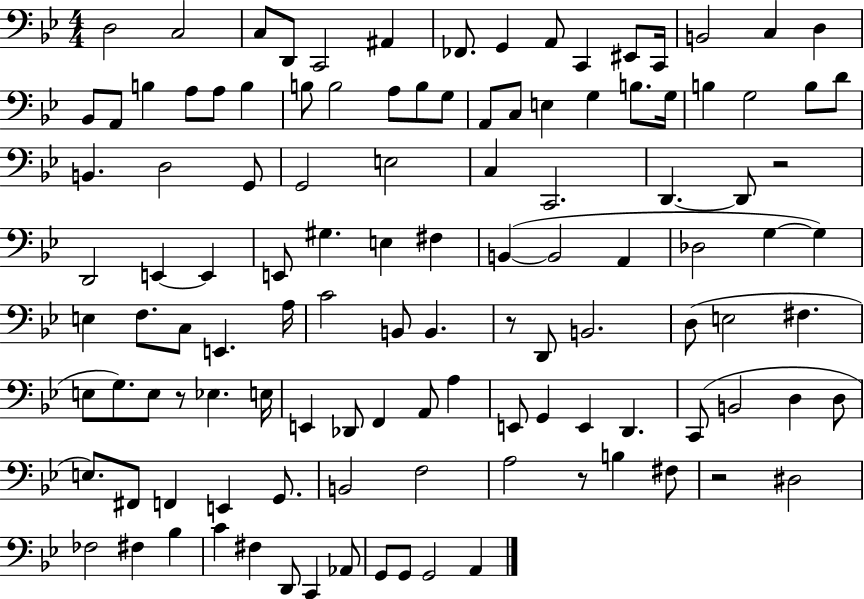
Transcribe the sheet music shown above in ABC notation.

X:1
T:
M:4/4
L:1/8
K:Bb clef=bass
D,4 C,4 | C, D,, C,,4 ^A,,2 | _F,,3/2 G,,2 A,, C,,2 ^E,, C,,/2 | =B,,4 C,2 D,2 |
B,, A,, =B,2 A, A, =B,2 | =B, =B,4 A, =B, G, | A,, C, =E,2 G,2 =B,3/2 G,/2 | =B,2 G,4 =B, D |
=B,,3 D,4 G,, | G,,4 =E,4 | C,2 C,,6 | D,,3- D,, z4 |
D,,4 =E,,2- =E,,2 | =E,, ^G,3 =E,2 ^F,2 | (=B,,2- =B,,4 A,,2 | _D,4 G,2- G,2) |
=E,2 F,3/2 C, =E,,3 A,/2 | C4 =B,, =B,,3 | z D,, =B,,6 | (D, =E,4 ^F,3 |
=E, G,3/2) =E, z _E,3 =E,/2 | =E,,2 _D,, F,,2 A,, A,2 | =E,, G,,2 =E,,2 D,,3 | (C,, =B,,4 D,2 D, |
=E,3/2) ^F,, =F,,2 =E,,2 G,,3/2 | =B,,4 F,4 | A,4 z =B,2 ^F, | z4 ^D,4 |
_F,4 ^F,2 B,2 | C2 ^F,2 D,, C,,2 _A,, | G,, G,, G,,4 A,,2 |]